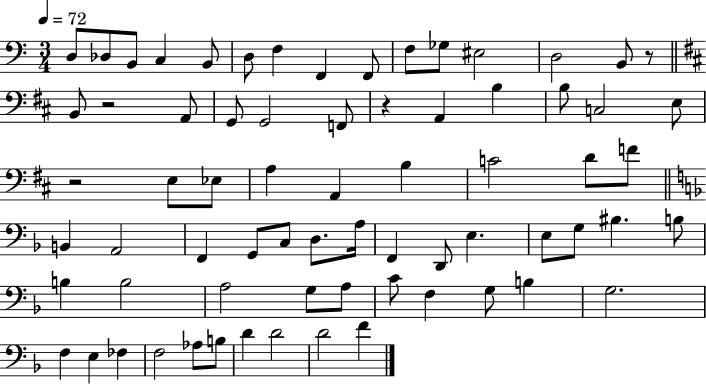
X:1
T:
M:3/4
L:1/8
Q:1/4=72
K:C clef=bass
D, _D, B,, C,2 B,, | D, F,2 F,,2 F,, | F, _G, ^E,4 | D,4 B,, z ||
K:Bm clef=bass
B,, z4 A,, | G,, G,,4 =F,, | z2 A,,2 B,2 | B, =C,4 E, |
z4 E, _E, | A,2 A,,2 B,2 | =C4 D =F ||
K:Dm clef=bass
=B,,2 A,,4 | F,,2 G,, C, D,3/2 A,/2 | F,,2 D,, E,3 | E, G, ^B,3 =B, |
=B,2 =B,4 | A,4 G, A, | C F,2 G, =B,2 | G,6 |
F,2 E,2 _F,2 | F,4 _A, =B, | D2 D4 | D4 F2 |]